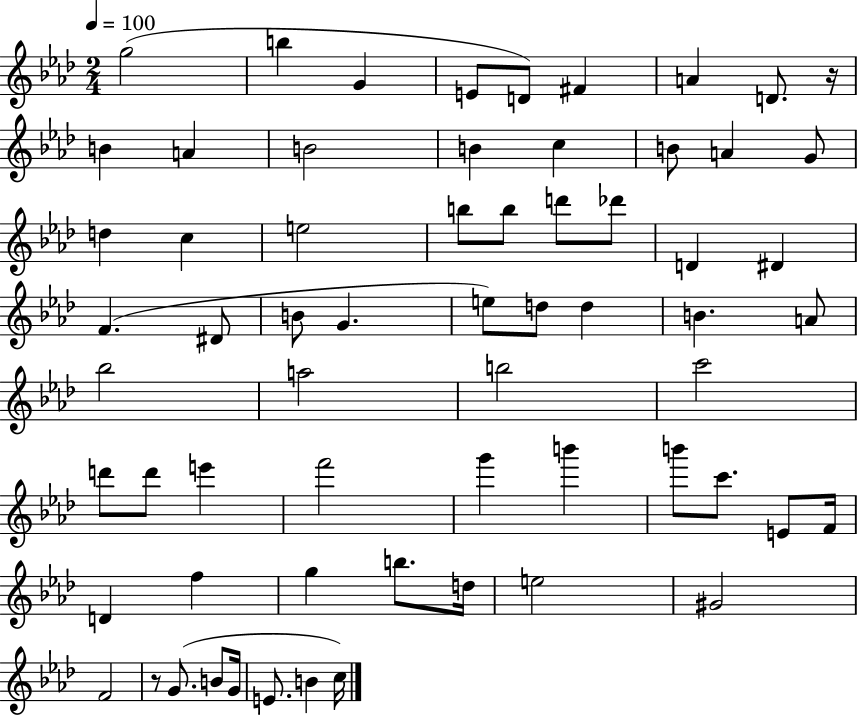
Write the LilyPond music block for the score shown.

{
  \clef treble
  \numericTimeSignature
  \time 2/4
  \key aes \major
  \tempo 4 = 100
  g''2( | b''4 g'4 | e'8 d'8) fis'4 | a'4 d'8. r16 | \break b'4 a'4 | b'2 | b'4 c''4 | b'8 a'4 g'8 | \break d''4 c''4 | e''2 | b''8 b''8 d'''8 des'''8 | d'4 dis'4 | \break f'4.( dis'8 | b'8 g'4. | e''8) d''8 d''4 | b'4. a'8 | \break bes''2 | a''2 | b''2 | c'''2 | \break d'''8 d'''8 e'''4 | f'''2 | g'''4 b'''4 | b'''8 c'''8. e'8 f'16 | \break d'4 f''4 | g''4 b''8. d''16 | e''2 | gis'2 | \break f'2 | r8 g'8.( b'8 g'16 | e'8. b'4 c''16) | \bar "|."
}